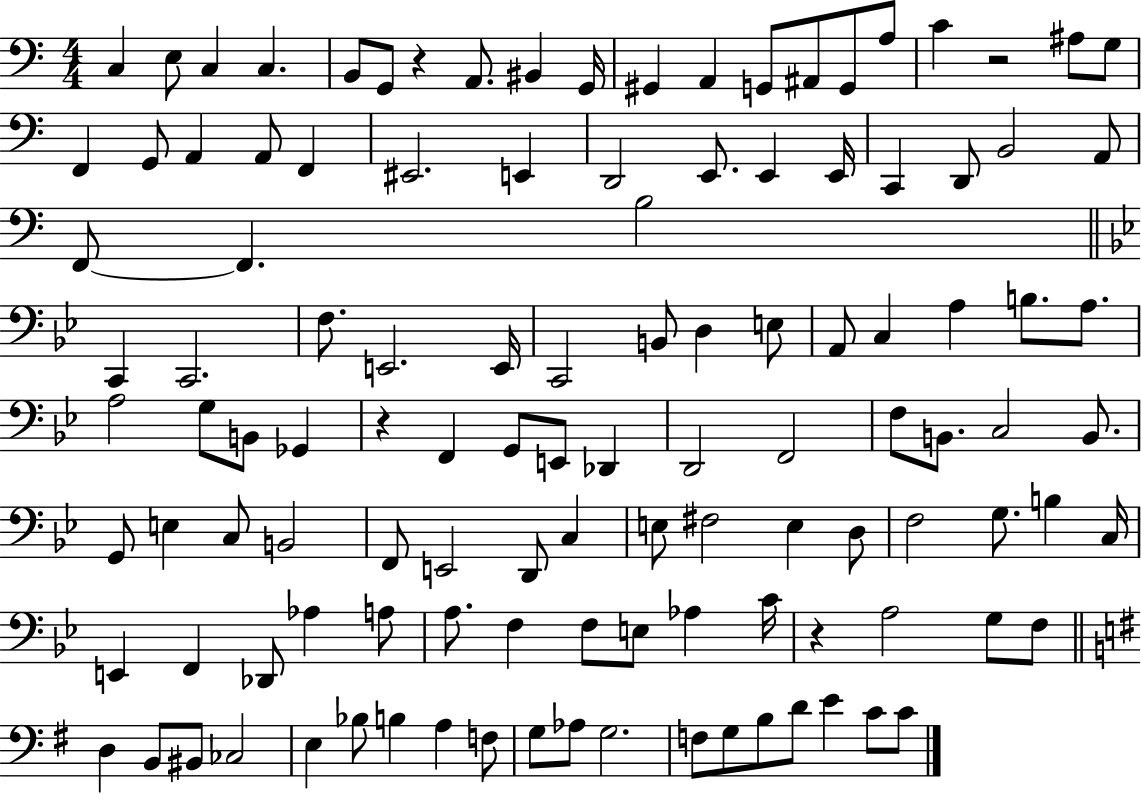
C3/q E3/e C3/q C3/q. B2/e G2/e R/q A2/e. B#2/q G2/s G#2/q A2/q G2/e A#2/e G2/e A3/e C4/q R/h A#3/e G3/e F2/q G2/e A2/q A2/e F2/q E#2/h. E2/q D2/h E2/e. E2/q E2/s C2/q D2/e B2/h A2/e F2/e F2/q. B3/h C2/q C2/h. F3/e. E2/h. E2/s C2/h B2/e D3/q E3/e A2/e C3/q A3/q B3/e. A3/e. A3/h G3/e B2/e Gb2/q R/q F2/q G2/e E2/e Db2/q D2/h F2/h F3/e B2/e. C3/h B2/e. G2/e E3/q C3/e B2/h F2/e E2/h D2/e C3/q E3/e F#3/h E3/q D3/e F3/h G3/e. B3/q C3/s E2/q F2/q Db2/e Ab3/q A3/e A3/e. F3/q F3/e E3/e Ab3/q C4/s R/q A3/h G3/e F3/e D3/q B2/e B#2/e Cb3/h E3/q Bb3/e B3/q A3/q F3/e G3/e Ab3/e G3/h. F3/e G3/e B3/e D4/e E4/q C4/e C4/e